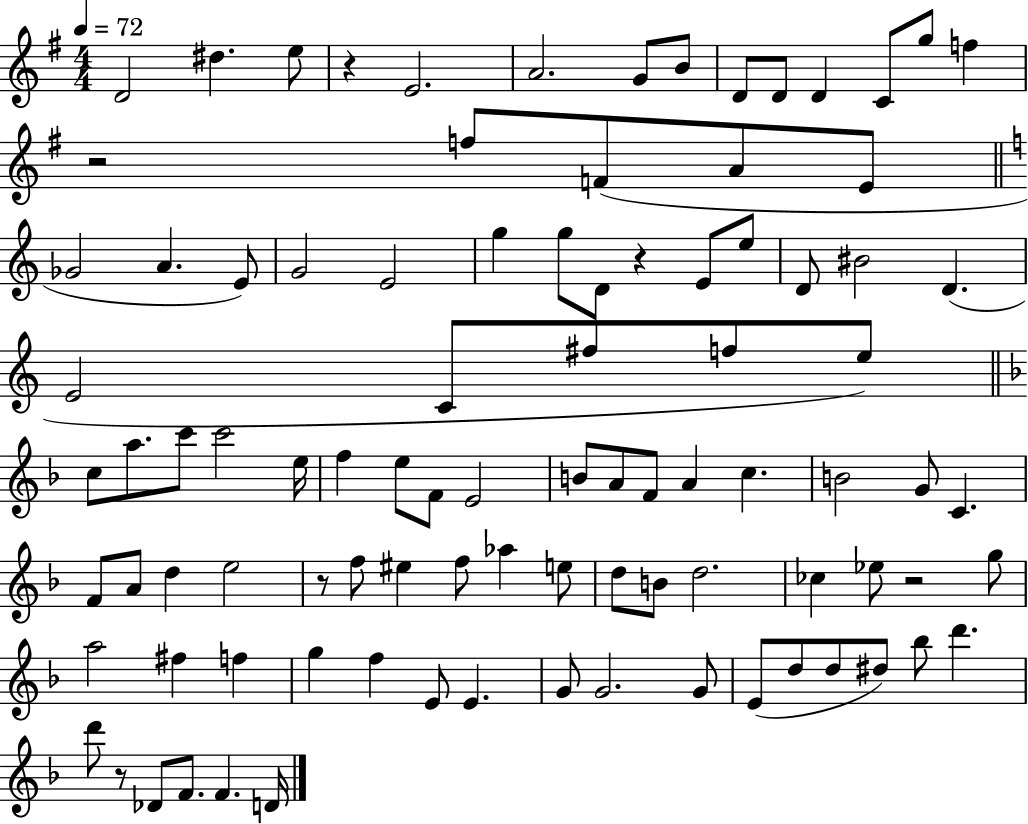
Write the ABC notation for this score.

X:1
T:
M:4/4
L:1/8
Q:1/4=72
K:G
D4 ^d3 e | z2 E6 | A6 G B | D D D2 C g =f2 |
z4 =f (=F A E ||
K:C
_G4 A3 E) | G4 E4 | g2 g D z2 E e | D ^B4 (D3 |
E4 C ^f =f e) ||
K:Dm
c a3/2 c' c'4 e/2 | f2 e F E4 | =B A F A2 c3 | =B4 G C3 |
F A d2 e4 | z f ^e2 f _a2 =e | d =B d6 | _c2 _e z4 g |
a4 ^f2 =f2 | g2 f2 E E3 | G G6 G | (E d d ^d) b =d'3 |
d' z _D F3/2 F3 =D/2 |]